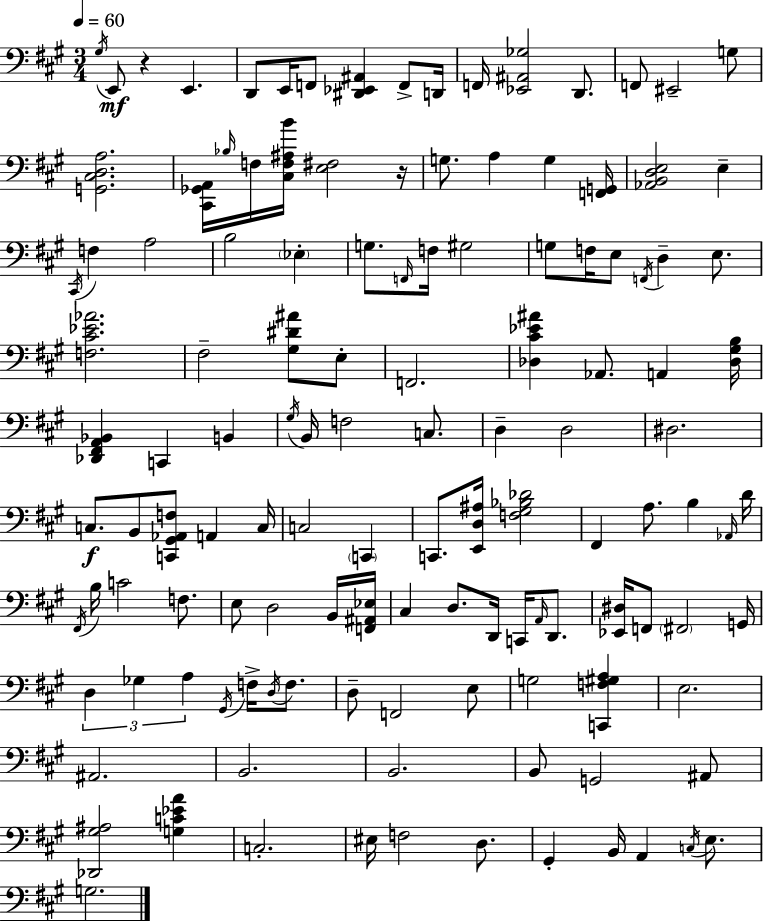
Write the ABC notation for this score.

X:1
T:
M:3/4
L:1/8
Q:1/4=60
K:A clef=bass
{/G,/2} !mf!E,, z2 E,,3 | D,, E,,/2 =F,, [^D,,_E,,^A,,]2 !accent!=F,, =D,,/2 | =F,,/2 [_E,,^A,,_G,]4 D,,3/2 | =F,, !tenuto!^E,,4 =G, |
[=G,,C,D,A,]6 | [C,,_G,,A,,]/2 {_B,/2} =F,/2 [C,=F,^A,=B]/2 [E,^F,]4 z/2 | =G,3/2 A,2 =G,2 [=F,,=G,,]/2 | [_A,,B,,D,E,]4 !tenuto!E,2 |
{/C,,/2} =F,2 A,4 | B,4 ._E,2 | =G,3/2 {=F,,/2} =F,/2 ^G,4 | =G, =F,/2 E, {/=F,,/2} !tenuto!D,2 E,3/2 |
[=F,C_E_A]6 | !tenuto!F,4 [G,^D^A] .E, | =F,,6 | [_D,C_E^A]2 _A,,3/2 =A,,2 [_D,G,B,]/2 |
[_D,,F,,A,,_B,,]2 =C,,2 =B,,2 | {/G,/2} B,,/2 =F,4 =C,3/2 | !tenuto!D,2 D,4 | ^D,6 |
!f!=C,3/2 B,, [=C,,G,,_A,,=F,] =A,,2 =C,/2 | =C,4 =C,,2 | =C,,3/2 [E,,D,^A,]/2 [=F,G,_B,_D]4 | F,,2 A,3/2 B,2 {_A,,/2} D/2 |
{/F,,/2} B,/2 =C4 =F,3/2 | E, D,4 B,,/2 [=F,,^A,,_E,]/2 | C,2 D,3/2 D,,/2 =C,,/2 {A,,/2} D,,3/2 | [_E,,^D,]/2 =F,, ^F,,4 =G,,/2 |
(3D,2 _G,2 A,2 {/^G,,/2} !accent!=F,/2 {/D,/2} =F,3/2 | !tenuto!D, =F,,4 E, | =G,4 [=C,,=F,^G,A,]2 | E,6 |
^A,,6 | B,,6 | B,,6 | B,, =G,,4 ^A,, |
[_D,,G,^A,]4 [=G,=C_E=A]2 | .=C,6 | ^E,/2 =F,4 D,3/2 | .G,,2 B,,/2 A,,2 {/=C,/2} E,3/2 |
=G,6 |]